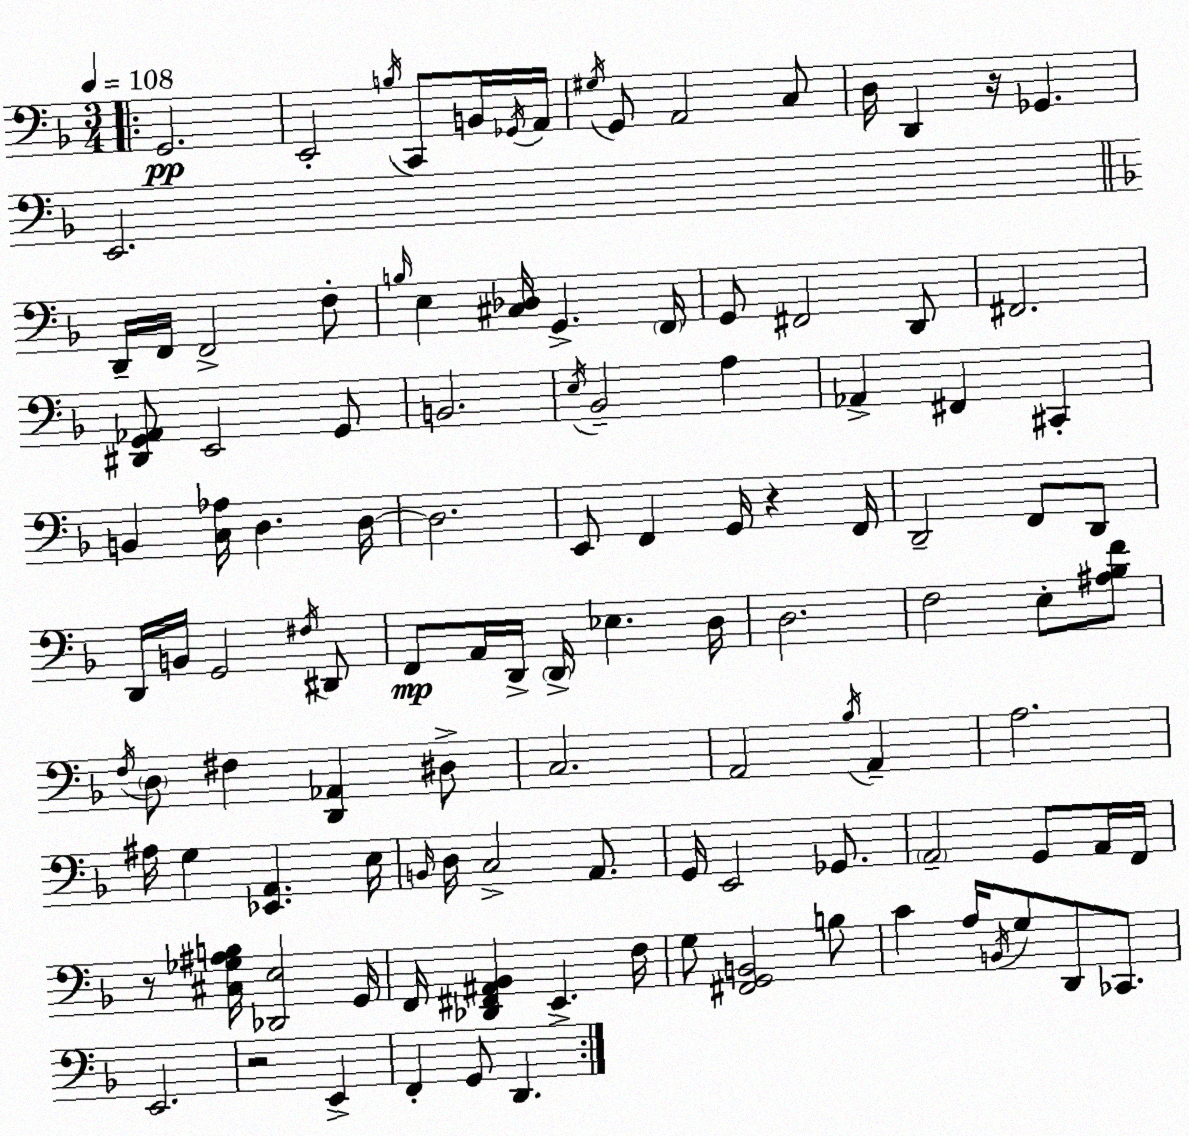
X:1
T:
M:3/4
L:1/8
Q:1/4=108
K:Dm clef=bass
|: !pp!G,,6 | .E,,4 {/=B,/2} C,, =B,,/2 {/_G,,/2} A,,/2 | {/^G,/2} =G,, A,,4 C, | D,/2 D,,2 z/2 _G,,3 |
E,,6 ||
K:F clef=bass
!tenuto!D,,/2 F,,/2 !accent!F,,4 .F, | {=B,/2} E,2 [^C,_D,]/2 !accent!G,,3 F,,/2 | G,, ^F,,4 D,, | ^F,,6 |
[^D,,G,,_A,,] E,,4 G,, | =B,,6 | {/E,/2} !tenuto!B,,4 A,2 | !accent!_A,,2 ^F,,2 .^C,,2 |
=B,,2 [C,_A,]/2 D,3 D,/2- | D,6 | E,, F,,2 G,,/2 z2 F,,/2 | !tenuto!D,,4 F,, D,, |
D,,/2 =B,,/2 G,,4 {/^F,/2} ^D,, | !mp!F,, A,,/2 !accent!D,,/2 !accent!D,,/2 _E,3 D,/2 | D,6 | F,4 .E, [^A,B,F] |
{/F,/2} D, ^F,2 [D,,_A,,]2 !accent!^D, | C,6 | A,,4 {/B,/2} !tenuto!A,,2 | A,6 |
^A,/2 G,2 [_E,,=A,,]3 =E,/2 | {=B,,/2} D,/2 !accent!C,4 A,,3/2 | G,,/2 E,,4 _G,,3/2 | !tenuto!A,,4 G,, A,,/2 F,,/2 |
z [^C,_G,^A,=B,]/2 [_D,,E,]4 =G,,/2 | F,,/2 [_D,,^F,,^A,,B,,]2 !accent!E,,3 =F,/2 | G, [^F,,G,,=B,,]4 =B, | C2 A,/2 {/=B,,/2} G, D,, _C,,3/2 |
E,,6 | z4 !accent!E,,2 | .F,,2 G,, D,,3 :|